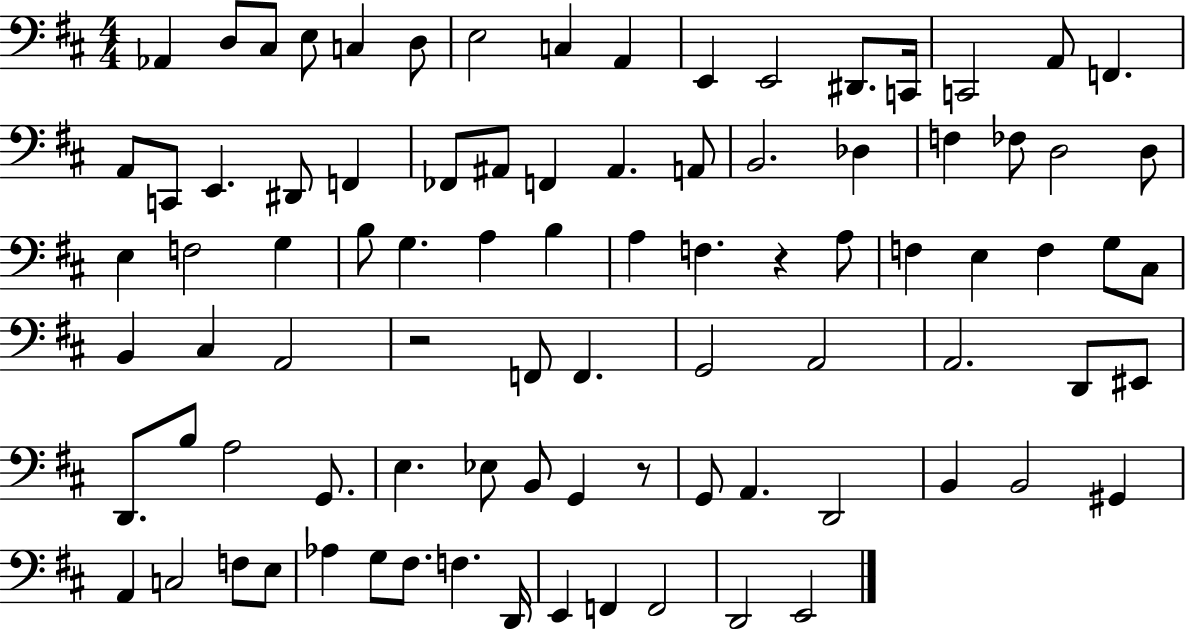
{
  \clef bass
  \numericTimeSignature
  \time 4/4
  \key d \major
  aes,4 d8 cis8 e8 c4 d8 | e2 c4 a,4 | e,4 e,2 dis,8. c,16 | c,2 a,8 f,4. | \break a,8 c,8 e,4. dis,8 f,4 | fes,8 ais,8 f,4 ais,4. a,8 | b,2. des4 | f4 fes8 d2 d8 | \break e4 f2 g4 | b8 g4. a4 b4 | a4 f4. r4 a8 | f4 e4 f4 g8 cis8 | \break b,4 cis4 a,2 | r2 f,8 f,4. | g,2 a,2 | a,2. d,8 eis,8 | \break d,8. b8 a2 g,8. | e4. ees8 b,8 g,4 r8 | g,8 a,4. d,2 | b,4 b,2 gis,4 | \break a,4 c2 f8 e8 | aes4 g8 fis8. f4. d,16 | e,4 f,4 f,2 | d,2 e,2 | \break \bar "|."
}